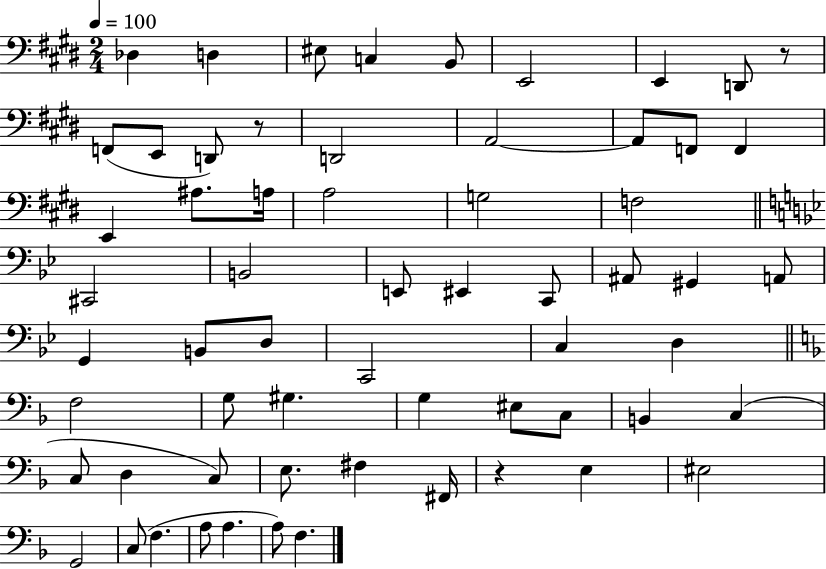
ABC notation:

X:1
T:
M:2/4
L:1/8
Q:1/4=100
K:E clef=bass
_D,2 =D,2 | ^E, =C,2 B,, | E,,4 | E,,2 =D,, z |
(=F,, E,, =D,,) z | =D,,4 | A,,4- | A,, =F,, =F,,2 |
E,,2 ^A,3/2 =A,/2 | A,4 | =G,4 | =F,4 ||
K:Bb clef=bass
^C,,4 | =B,,4 | =E,, ^E,,2 C,, | ^A,, ^G,,2 =A,, |
G,,2 =B,, D, | C,,4 | C,2 D,2 ||
K:F clef=bass
F,4 | G, ^G,3 | G,2 ^E, C, | =B,,2 (C,2 |
C, D,2 C,) | E,3/2 ^F,2 ^F,,/2 | z2 E,2 | ^E,4 |
G,,4 | (C, F,3 | A, A,3 | A,) F,3 |]